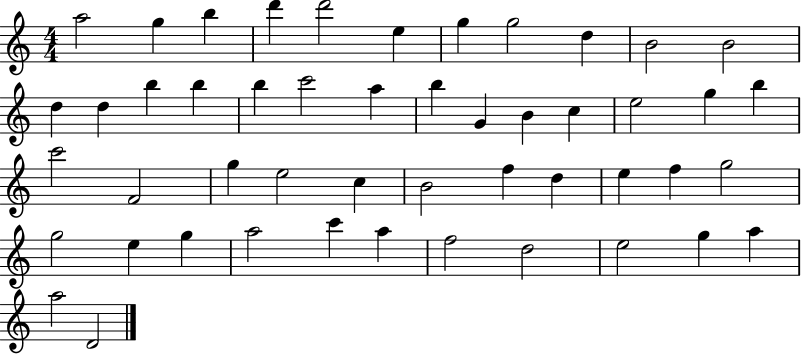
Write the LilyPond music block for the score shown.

{
  \clef treble
  \numericTimeSignature
  \time 4/4
  \key c \major
  a''2 g''4 b''4 | d'''4 d'''2 e''4 | g''4 g''2 d''4 | b'2 b'2 | \break d''4 d''4 b''4 b''4 | b''4 c'''2 a''4 | b''4 g'4 b'4 c''4 | e''2 g''4 b''4 | \break c'''2 f'2 | g''4 e''2 c''4 | b'2 f''4 d''4 | e''4 f''4 g''2 | \break g''2 e''4 g''4 | a''2 c'''4 a''4 | f''2 d''2 | e''2 g''4 a''4 | \break a''2 d'2 | \bar "|."
}